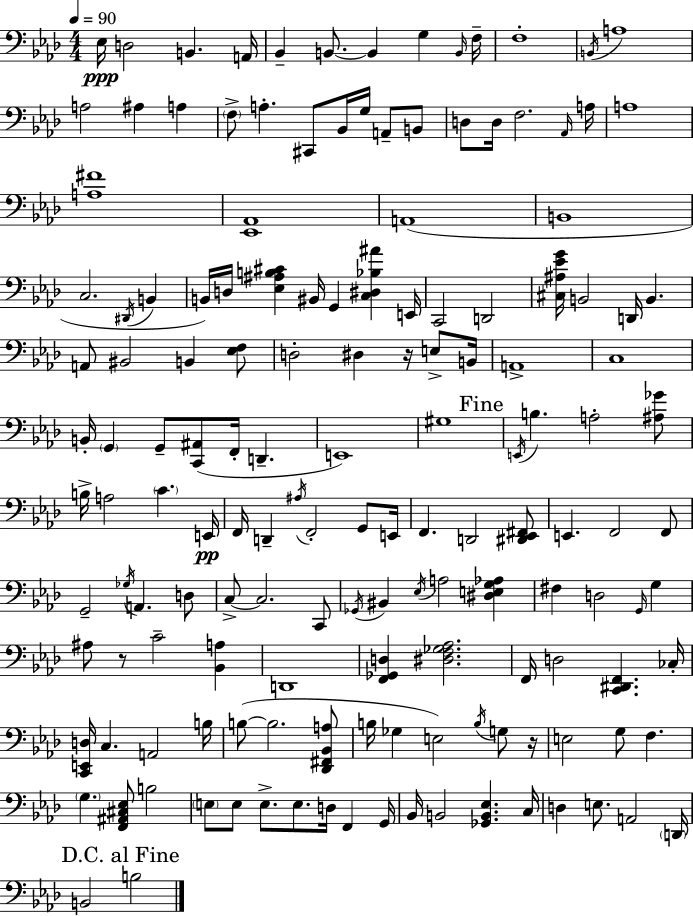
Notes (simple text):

Eb3/s D3/h B2/q. A2/s Bb2/q B2/e. B2/q G3/q {B2/s} F3/s F3/w {B2/s} A3/w A3/h A#3/q A3/q F3/e A3/q. C#2/e Bb2/s G3/s A2/e B2/e D3/e D3/s F3/h. {Ab2/s} A3/s A3/w [A3,F#4]/w [Eb2,Ab2]/w A2/w B2/w C3/h. {D#2/s} B2/q B2/s D3/s [Eb3,A#3,B3,C#4]/q B#2/s G2/q [C3,D#3,Bb3,A#4]/q E2/s C2/h D2/h [C#3,A#3,Eb4,G4]/s B2/h D2/s B2/q. A2/e B#2/h B2/q [Eb3,F3]/e D3/h D#3/q R/s E3/e B2/s A2/w C3/w B2/s G2/q G2/e [C2,A#2]/e F2/s D2/q. E2/w G#3/w {E2/s} B3/q. A3/h [A#3,Gb4]/e B3/s A3/h C4/q. E2/s F2/s D2/q {A#3/s} F2/h G2/e E2/s F2/q. D2/h [D#2,Eb2,F#2]/e E2/q. F2/h F2/e G2/h {Gb3/s} A2/q. D3/e C3/e C3/h. C2/e {Gb2/s} B#2/q {Eb3/s} A3/h [D#3,E3,G3,Ab3]/q F#3/q D3/h {G2/s} G3/q A#3/e R/e C4/h [Bb2,A3]/q D2/w [F2,Gb2,D3]/q [D#3,F3,Gb3,Ab3]/h. F2/s D3/h [C2,D#2,F2]/q. Cb3/s [C2,E2,D3]/s C3/q. A2/h B3/s B3/e B3/h. [Db2,F#2,Bb2,A3]/e B3/s Gb3/q E3/h {B3/s} G3/e R/s E3/h G3/e F3/q. G3/q. [F2,A#2,C#3,Eb3]/e B3/h E3/e E3/e E3/e. E3/e. D3/s F2/q G2/s Bb2/s B2/h [Gb2,B2,Eb3]/q. C3/s D3/q E3/e. A2/h D2/s B2/h B3/h